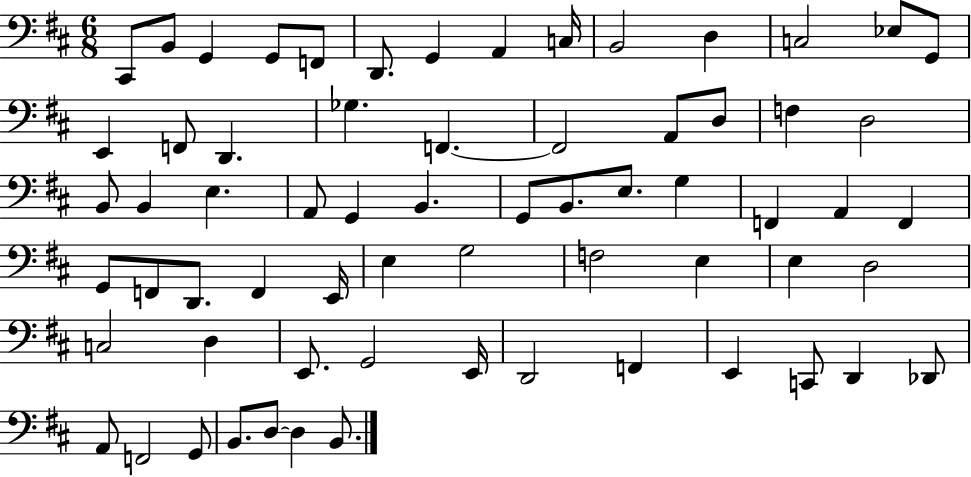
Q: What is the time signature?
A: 6/8